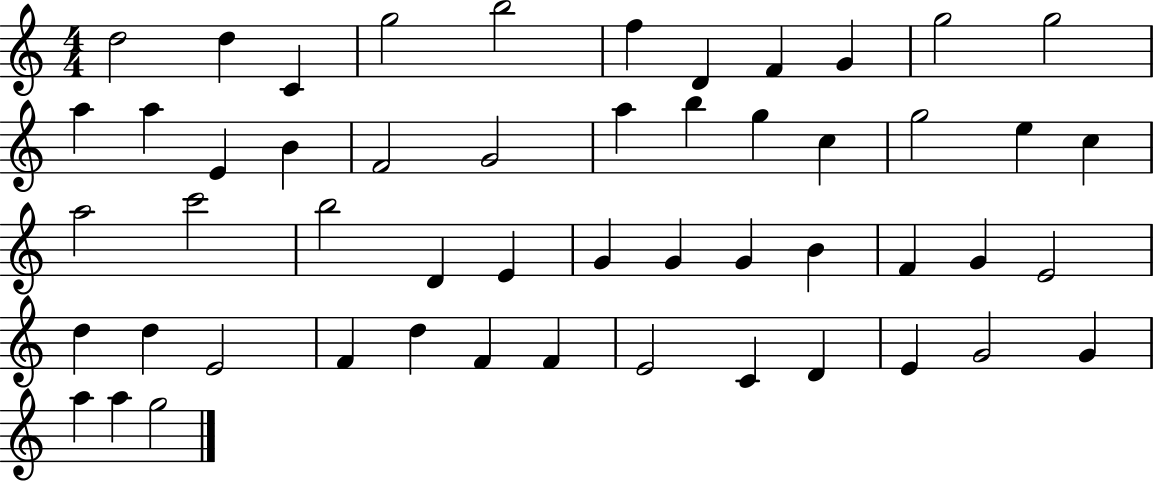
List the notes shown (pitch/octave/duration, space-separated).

D5/h D5/q C4/q G5/h B5/h F5/q D4/q F4/q G4/q G5/h G5/h A5/q A5/q E4/q B4/q F4/h G4/h A5/q B5/q G5/q C5/q G5/h E5/q C5/q A5/h C6/h B5/h D4/q E4/q G4/q G4/q G4/q B4/q F4/q G4/q E4/h D5/q D5/q E4/h F4/q D5/q F4/q F4/q E4/h C4/q D4/q E4/q G4/h G4/q A5/q A5/q G5/h